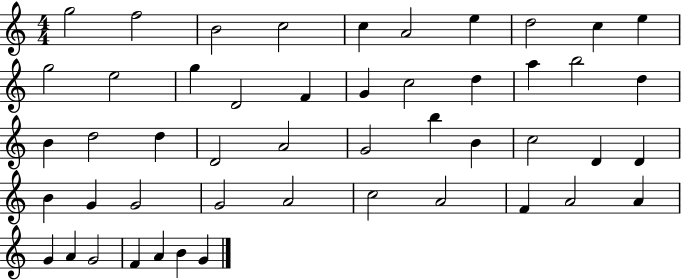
{
  \clef treble
  \numericTimeSignature
  \time 4/4
  \key c \major
  g''2 f''2 | b'2 c''2 | c''4 a'2 e''4 | d''2 c''4 e''4 | \break g''2 e''2 | g''4 d'2 f'4 | g'4 c''2 d''4 | a''4 b''2 d''4 | \break b'4 d''2 d''4 | d'2 a'2 | g'2 b''4 b'4 | c''2 d'4 d'4 | \break b'4 g'4 g'2 | g'2 a'2 | c''2 a'2 | f'4 a'2 a'4 | \break g'4 a'4 g'2 | f'4 a'4 b'4 g'4 | \bar "|."
}